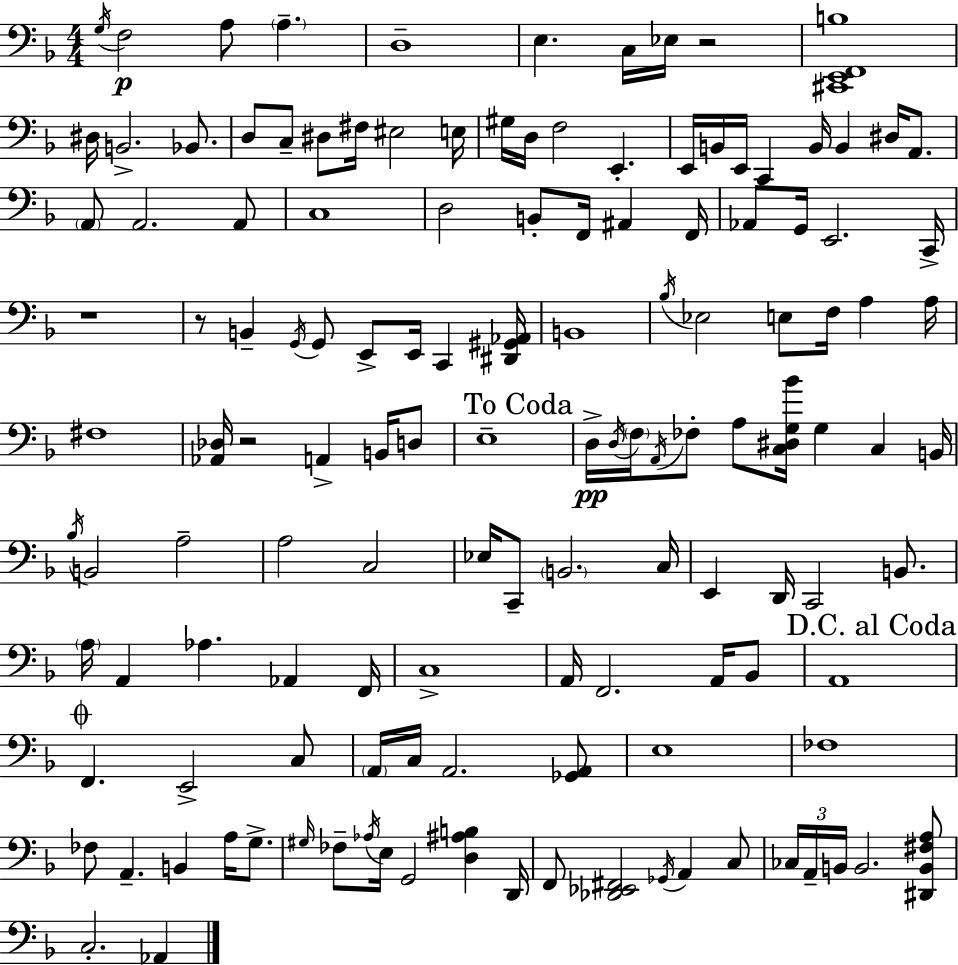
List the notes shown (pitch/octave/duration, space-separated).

{G3/s} F3/h A3/e A3/q. D3/w E3/q. C3/s Eb3/s R/h [C#2,E2,F2,B3]/w D#3/s B2/h. Bb2/e. D3/e C3/e D#3/e F#3/s E#3/h E3/s G#3/s D3/s F3/h E2/q. E2/s B2/s E2/s C2/q B2/s B2/q D#3/s A2/e. A2/e A2/h. A2/e C3/w D3/h B2/e F2/s A#2/q F2/s Ab2/e G2/s E2/h. C2/s R/w R/e B2/q {G2/s} G2/e E2/e E2/s C2/q [D#2,G#2,Ab2]/s B2/w {Bb3/s} Eb3/h E3/e F3/s A3/q A3/s F#3/w [Ab2,Db3]/s R/h A2/q B2/s D3/e E3/w D3/s {D3/s} F3/s {A2/s} Fb3/e A3/e [C3,D#3,G3,Bb4]/s G3/q C3/q B2/s {Bb3/s} B2/h A3/h A3/h C3/h Eb3/s C2/e B2/h. C3/s E2/q D2/s C2/h B2/e. A3/s A2/q Ab3/q. Ab2/q F2/s C3/w A2/s F2/h. A2/s Bb2/e A2/w F2/q. E2/h C3/e A2/s C3/s A2/h. [Gb2,A2]/e E3/w Fb3/w Fb3/e A2/q. B2/q A3/s G3/e. {G#3/s} Fb3/e {Ab3/s} E3/s G2/h [D3,A#3,B3]/q D2/s F2/e [Db2,Eb2,F#2]/h {Gb2/s} A2/q C3/e 3(Cb3/s A2/s B2/s) B2/h. [D#2,B2,F#3,A3]/e C3/h. Ab2/q